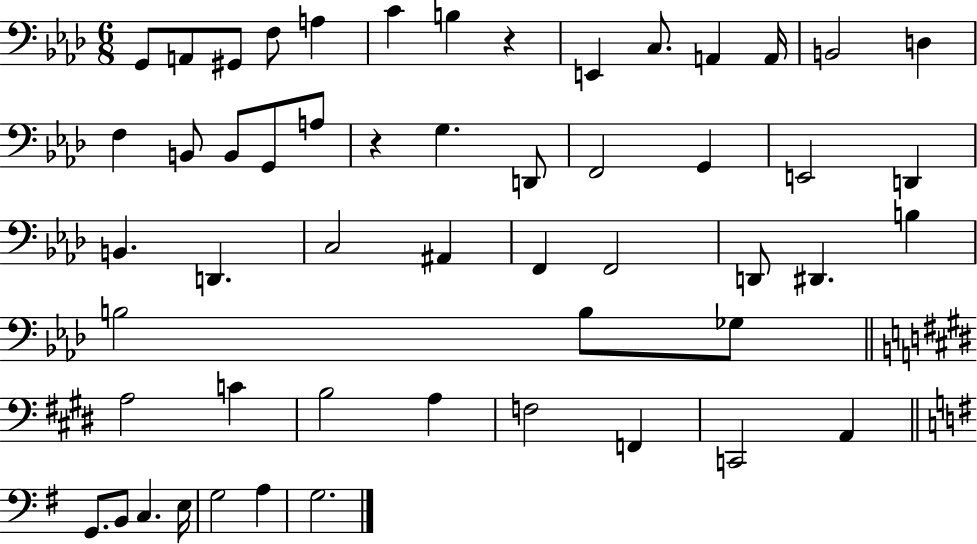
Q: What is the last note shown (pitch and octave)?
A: G3